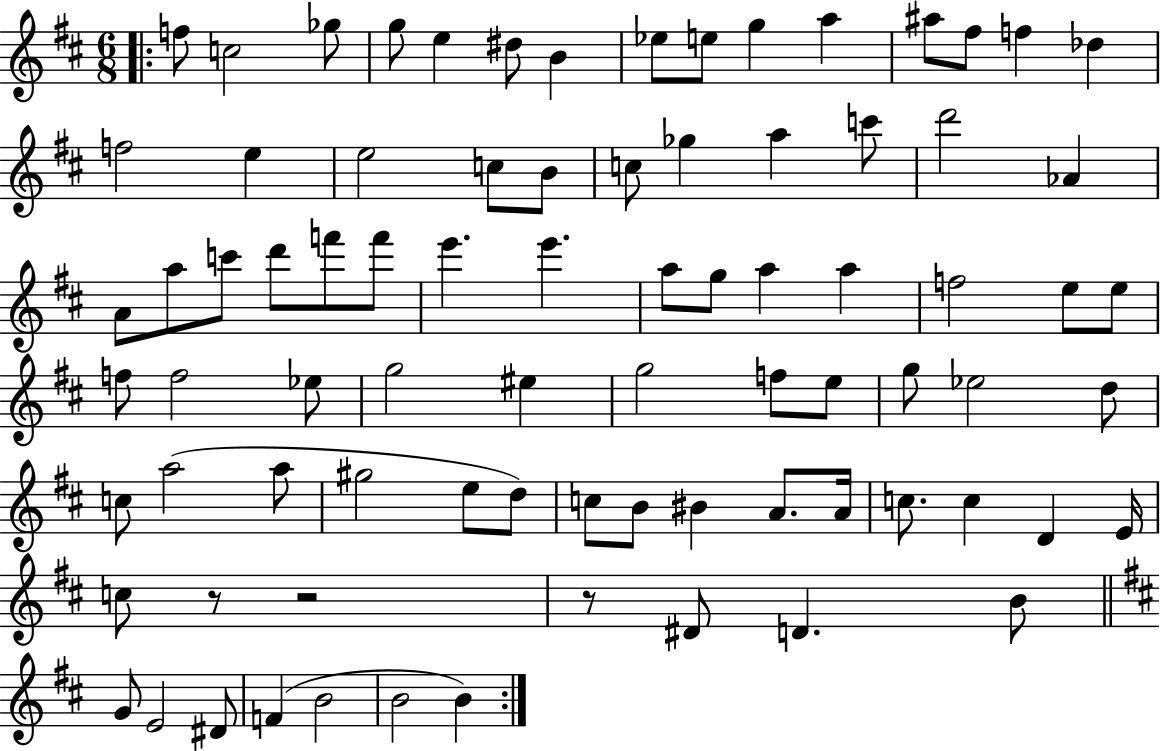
X:1
T:
M:6/8
L:1/8
K:D
|: =f =c4 _g | g e2 ^d B2 | _e =e g2 a2 | ^a f =f2 _d2 |
=f4 e2 | e4 =c B | =c _g2 a2 =c' | d'4 _A2 |
A a =c' d' =f' =f' | e'3 e'3 | a g a2 a2 | =f4 e e |
=f =f4 _e | g4 ^e2 | g4 =f e | g _e4 d |
=c (a4 a | ^g4 e d) | =c B ^B2 A3/2 A/2 | =c3/2 =c2 D2 E/2 |
=c z z4 | z ^D =D3 B ||
K:Bm
G E4 ^D | (=F2 B4 | B4 B2) :|